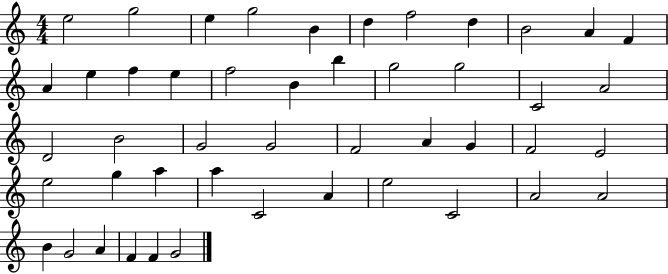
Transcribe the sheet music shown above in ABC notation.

X:1
T:
M:4/4
L:1/8
K:C
e4 g4 | e2 g4 B2 | d2 f4 d2 | B4 A2 F2 |
A2 e2 f2 e2 | f4 B2 b2 | g4 g4 | C4 A4 |
D4 B4 | G4 G4 | F4 A2 G2 | F4 E4 |
e4 g2 a2 | a2 C4 A2 | e4 C4 | A4 A4 |
B2 G4 A2 | F2 F2 G4 |]